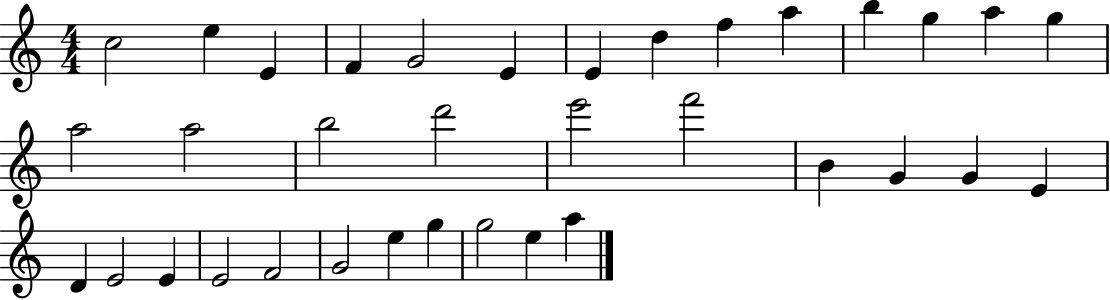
X:1
T:
M:4/4
L:1/8
K:C
c4 e2 E2 | F2 G4 E2 | E2 d2 f2 a2 | b2 g2 a2 g2 |
a4 a4 | b4 d'4 | e'4 f'4 | B2 G2 G2 E2 |
D2 E4 E2 | E4 F4 | G4 e2 g2 | g4 e2 a2 |]